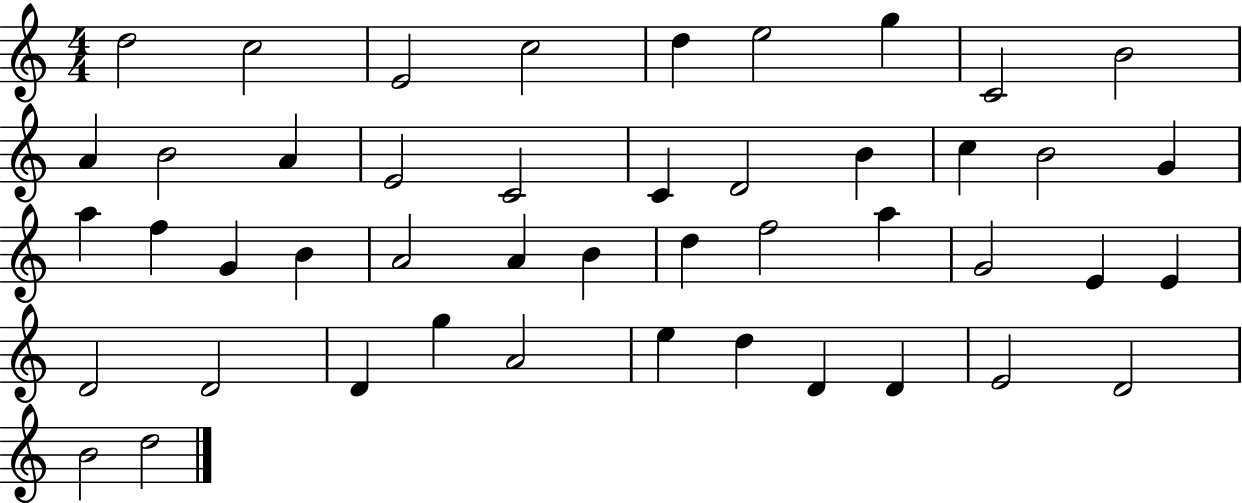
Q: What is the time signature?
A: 4/4